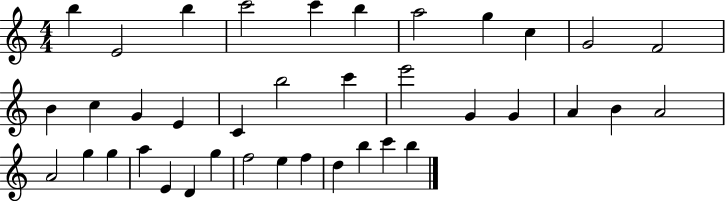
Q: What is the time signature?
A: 4/4